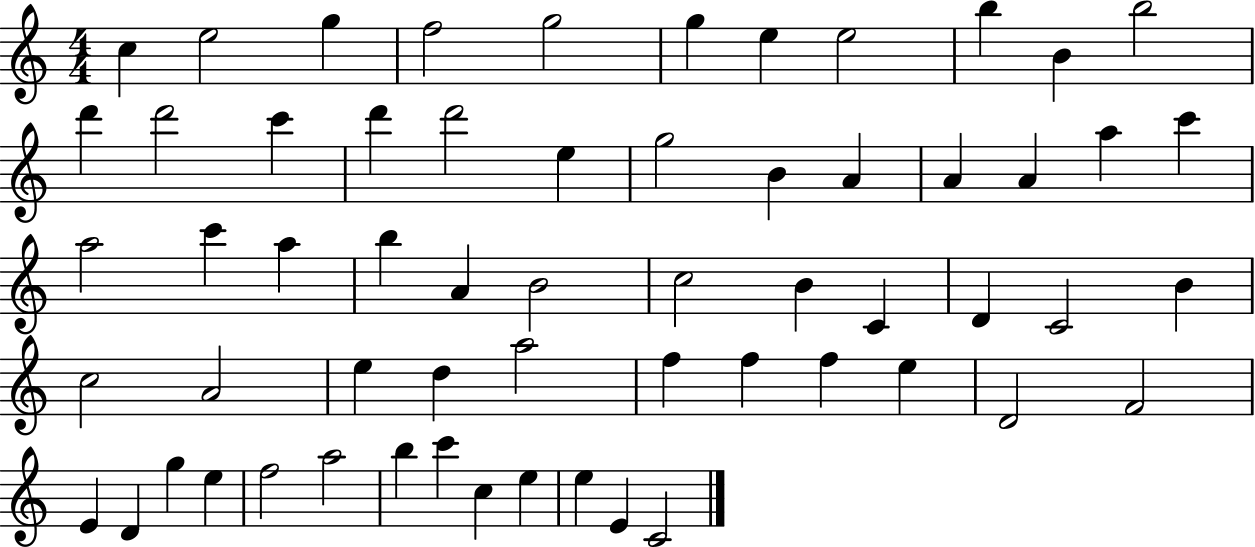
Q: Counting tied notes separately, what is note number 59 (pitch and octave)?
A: E4